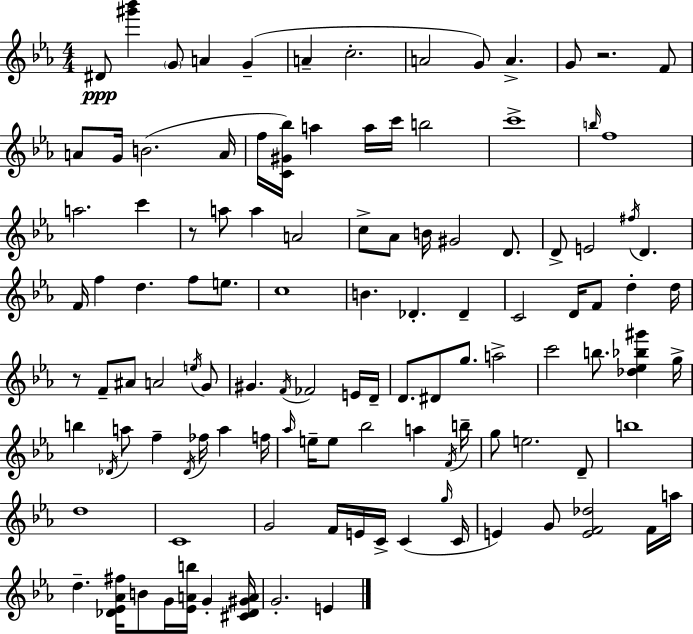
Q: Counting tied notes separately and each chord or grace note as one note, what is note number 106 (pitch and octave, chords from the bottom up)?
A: [Db4,Eb4,Ab4,F#5]